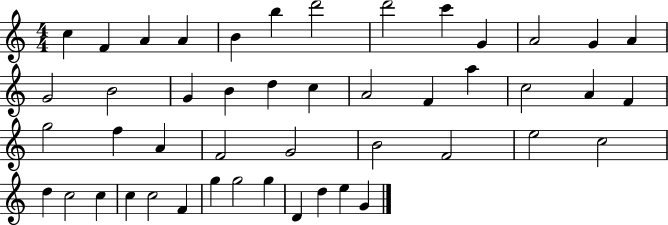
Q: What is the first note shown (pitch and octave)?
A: C5